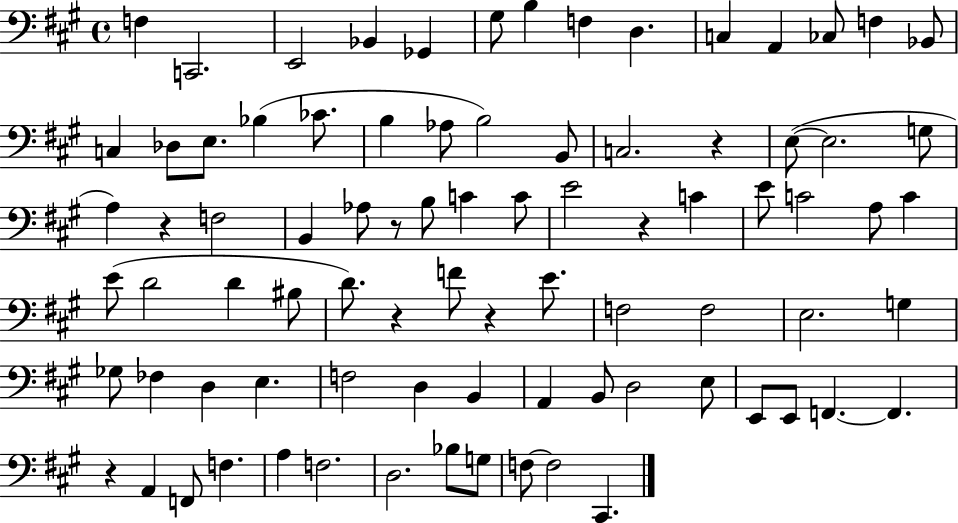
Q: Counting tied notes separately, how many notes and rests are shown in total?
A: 84